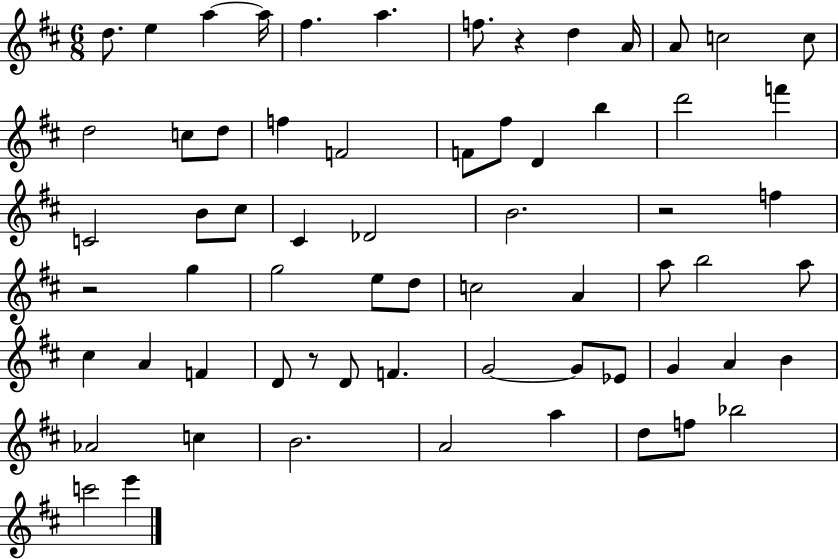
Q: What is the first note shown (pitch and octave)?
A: D5